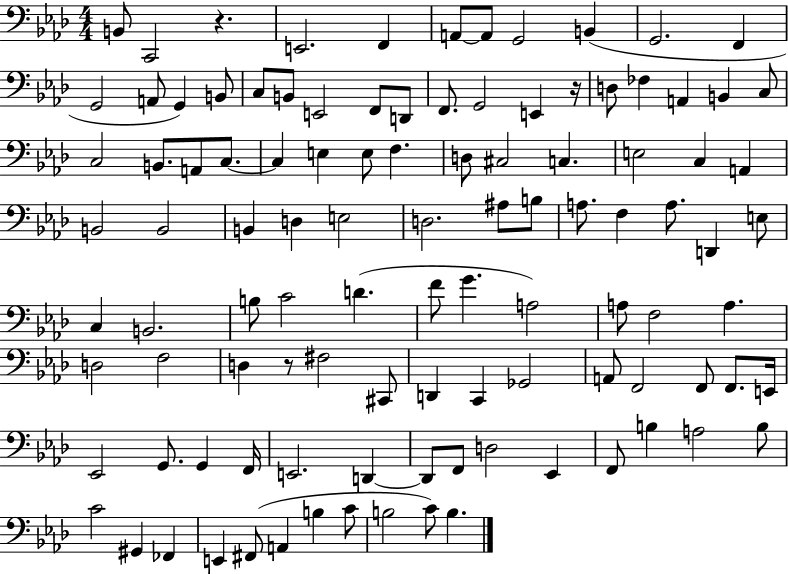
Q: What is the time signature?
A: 4/4